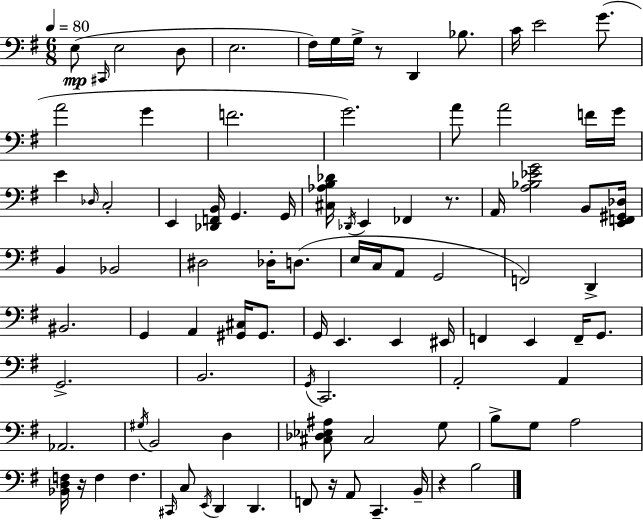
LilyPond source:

{
  \clef bass
  \numericTimeSignature
  \time 6/8
  \key g \major
  \tempo 4 = 80
  e8(\mp \grace { cis,16 } e2 d8 | e2. | fis16) g16 g16-> r8 d,4 bes8. | c'16 e'2 g'8.( | \break a'2 g'4 | f'2. | g'2.) | a'8 a'2 f'16 g'16 | \break e'4 \grace { des16 } c2-. | e,4 <des, f, b,>16 g,4. g,16 | <cis aes b des'>16 \acciaccatura { des,16 } e,4 fes,4 r8. | a,16 <a bes ees' g'>2 b,8 <e, f, gis, des>16 | \break b,4 bes,2 | dis2 des16-. d8.( | e16 c16 a,8 g,2 | f,2) d,4-> | \break bis,2. | g,4 a,4 <gis, cis>16 gis,8. | g,16 e,4. e,4 eis,16 | f,4 e,4 f,16-- g,8. | \break g,2.-> | b,2. | \acciaccatura { g,16 } c,2. | a,2-. a,4 | \break aes,2. | \acciaccatura { gis16 } b,2 d4 | <cis des ees ais>8 cis2 g8 | b8-> g8 a2 | \break <bes, d f>16 r16 f4 f4. | \grace { cis,16 } c8 \acciaccatura { e,16 } d,4 d,4. | f,8 r16 a,8 c,4.-- b,16-- | r4 b2 | \break \bar "|."
}